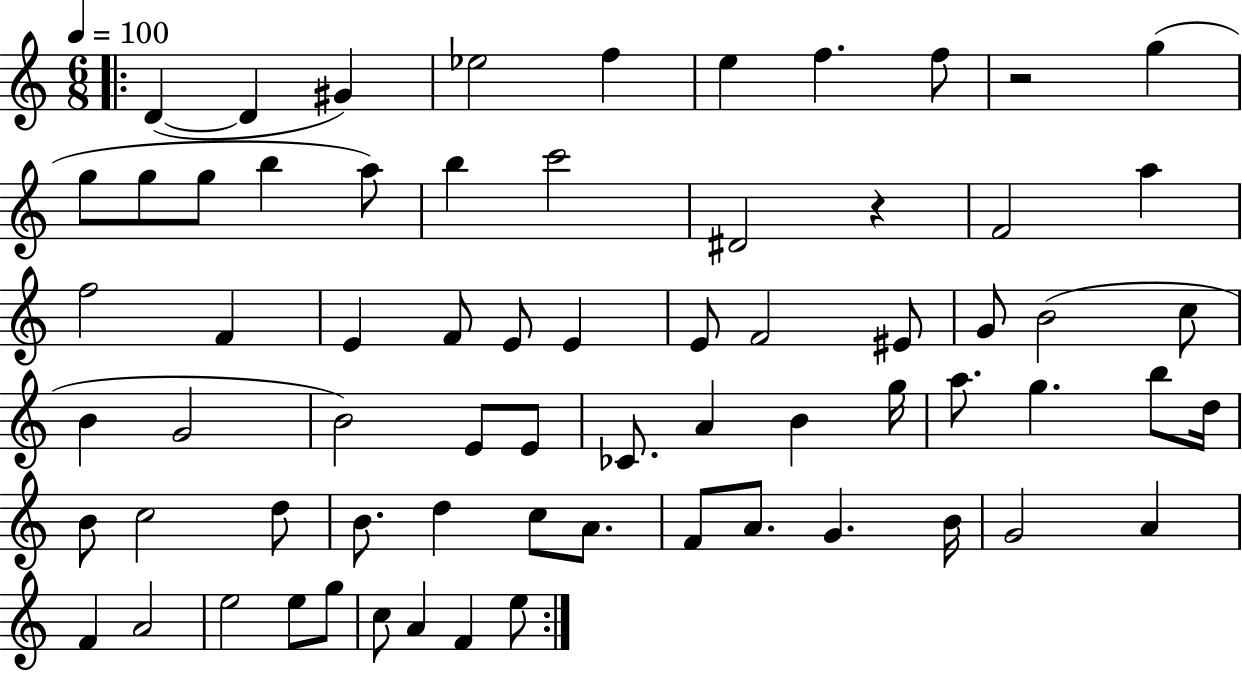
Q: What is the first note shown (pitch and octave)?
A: D4